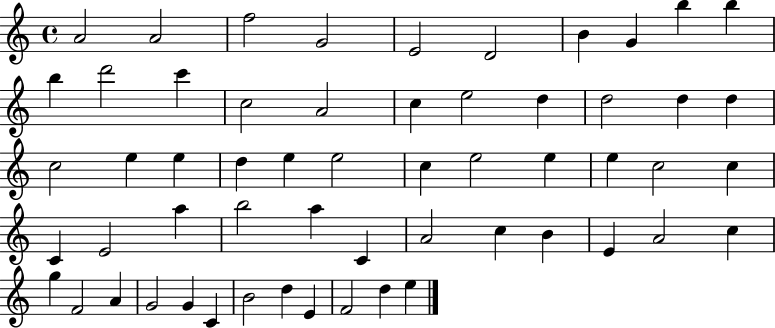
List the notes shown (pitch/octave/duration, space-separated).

A4/h A4/h F5/h G4/h E4/h D4/h B4/q G4/q B5/q B5/q B5/q D6/h C6/q C5/h A4/h C5/q E5/h D5/q D5/h D5/q D5/q C5/h E5/q E5/q D5/q E5/q E5/h C5/q E5/h E5/q E5/q C5/h C5/q C4/q E4/h A5/q B5/h A5/q C4/q A4/h C5/q B4/q E4/q A4/h C5/q G5/q F4/h A4/q G4/h G4/q C4/q B4/h D5/q E4/q F4/h D5/q E5/q